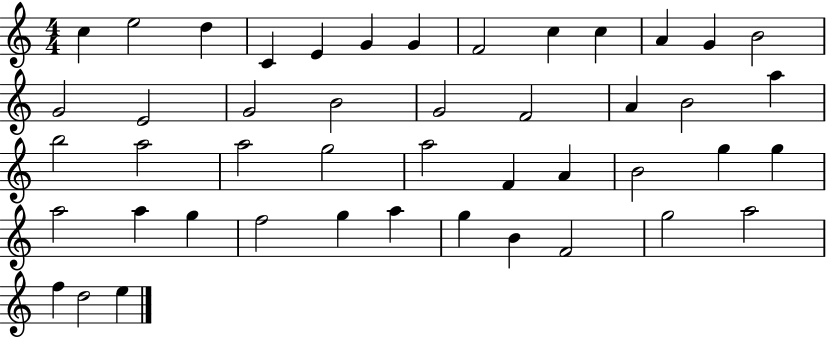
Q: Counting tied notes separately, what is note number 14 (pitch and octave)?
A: G4